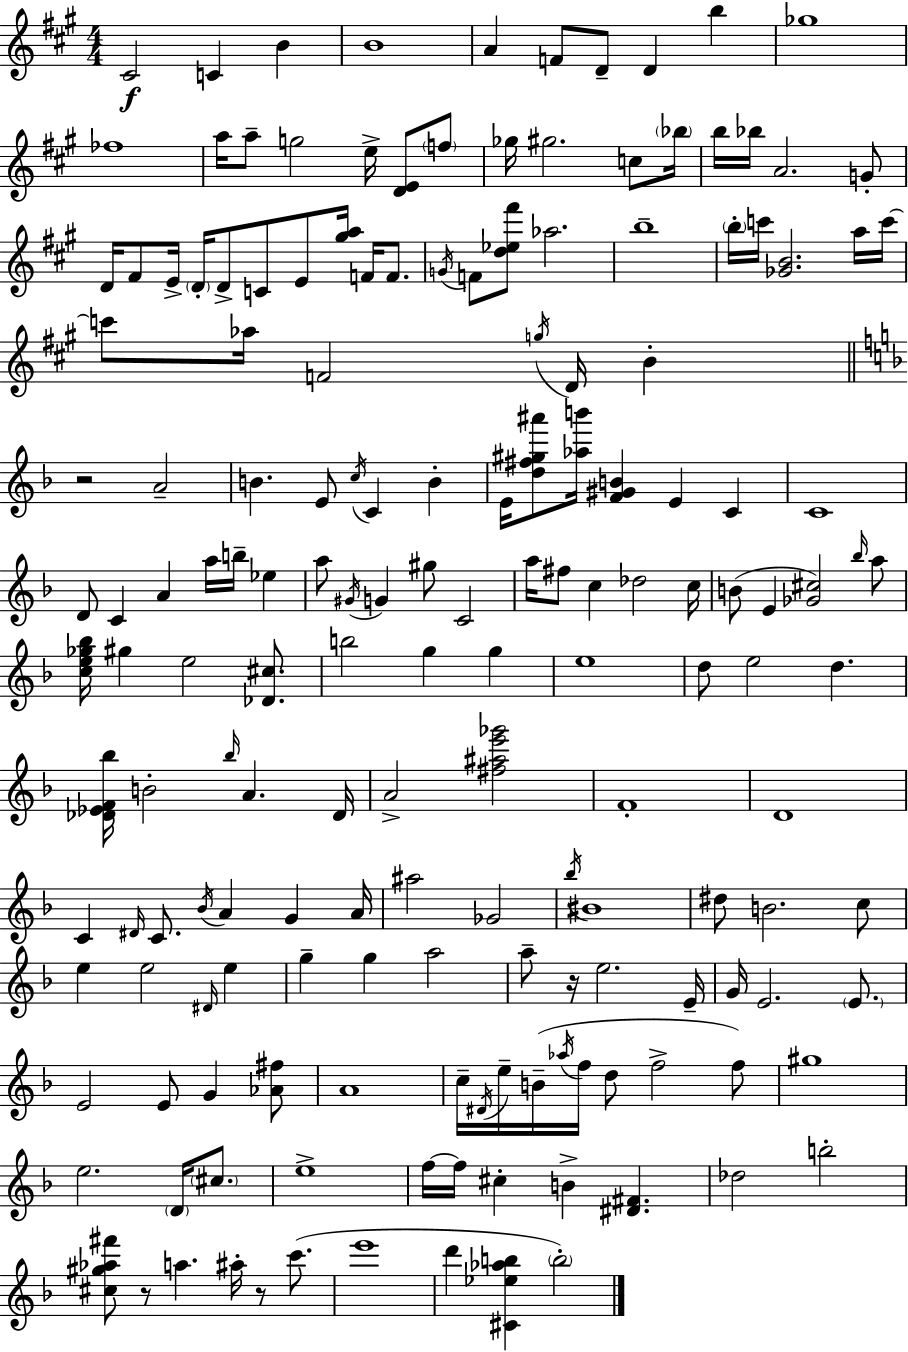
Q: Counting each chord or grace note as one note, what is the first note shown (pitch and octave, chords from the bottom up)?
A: C#4